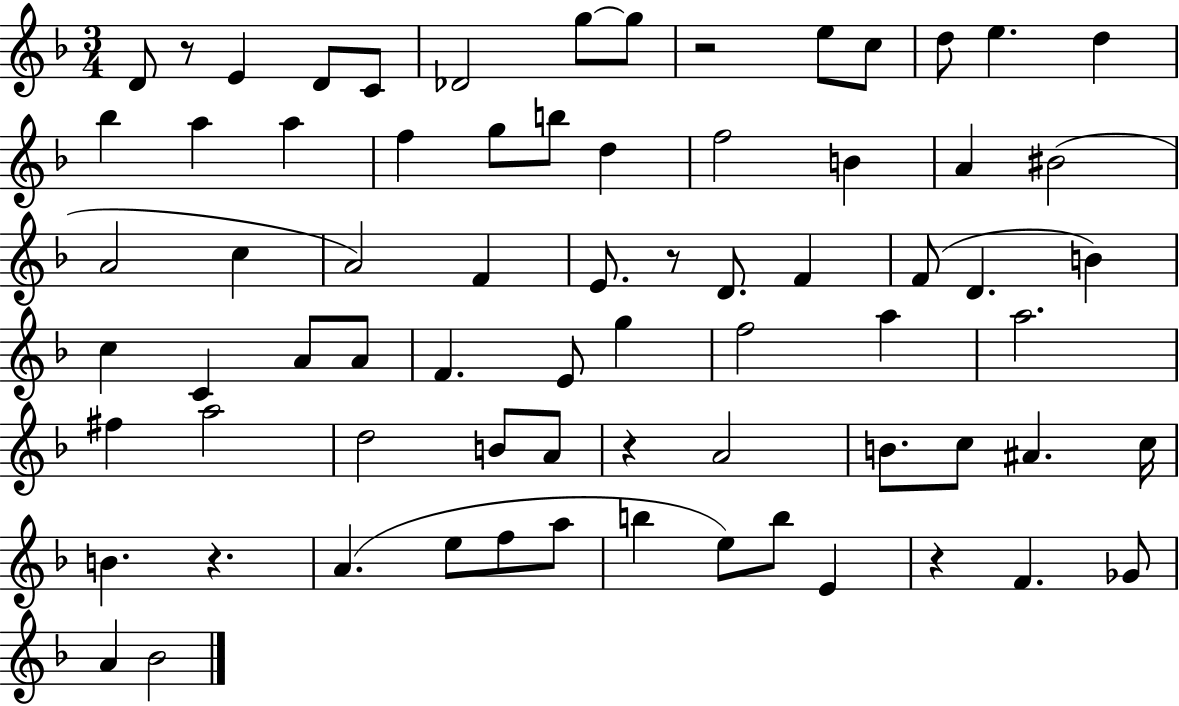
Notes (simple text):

D4/e R/e E4/q D4/e C4/e Db4/h G5/e G5/e R/h E5/e C5/e D5/e E5/q. D5/q Bb5/q A5/q A5/q F5/q G5/e B5/e D5/q F5/h B4/q A4/q B#4/h A4/h C5/q A4/h F4/q E4/e. R/e D4/e. F4/q F4/e D4/q. B4/q C5/q C4/q A4/e A4/e F4/q. E4/e G5/q F5/h A5/q A5/h. F#5/q A5/h D5/h B4/e A4/e R/q A4/h B4/e. C5/e A#4/q. C5/s B4/q. R/q. A4/q. E5/e F5/e A5/e B5/q E5/e B5/e E4/q R/q F4/q. Gb4/e A4/q Bb4/h